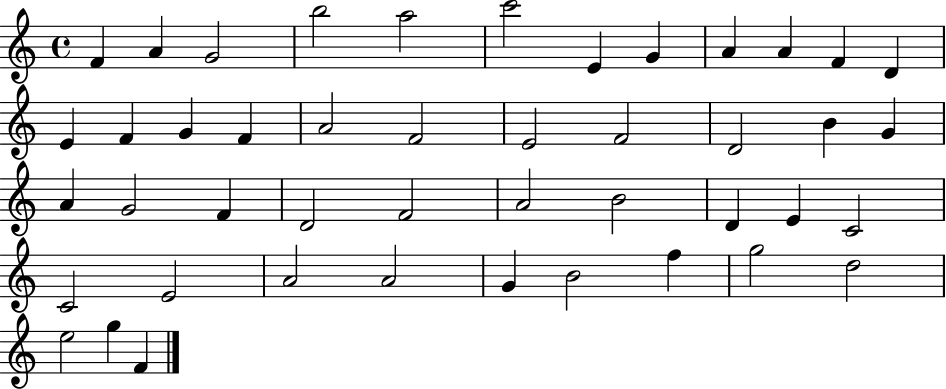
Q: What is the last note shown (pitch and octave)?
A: F4